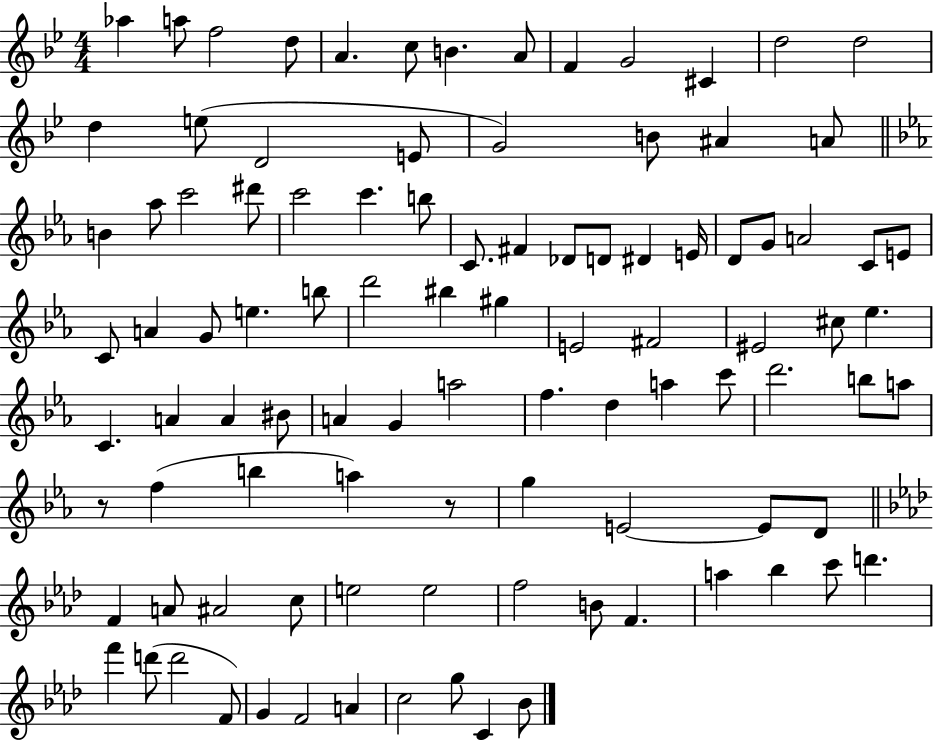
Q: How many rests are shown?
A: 2